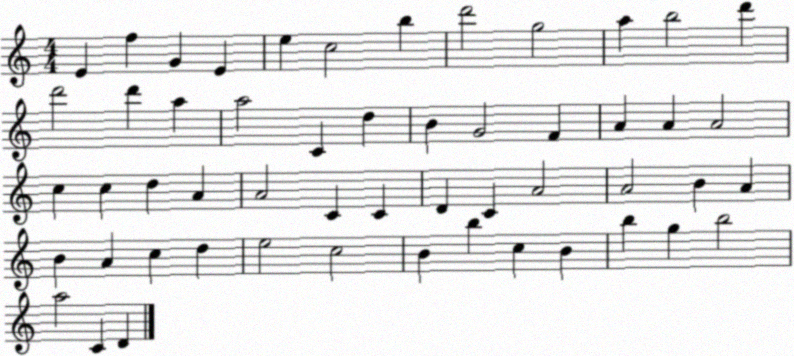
X:1
T:
M:4/4
L:1/8
K:C
E2 f2 G2 E2 | e2 c4 b2 | d'4 g4 | a2 b4 d'2 |
d'4 d'2 a2 | a4 C2 d2 | B2 G4 F2 | A2 A2 A4 |
c2 c2 d2 A2 | A4 C2 C2 | D2 C2 A4 | A4 B2 A2 |
B2 A2 c2 d2 | e4 c4 | B2 b2 c2 B2 | b2 g2 b4 |
a4 C2 D2 |]